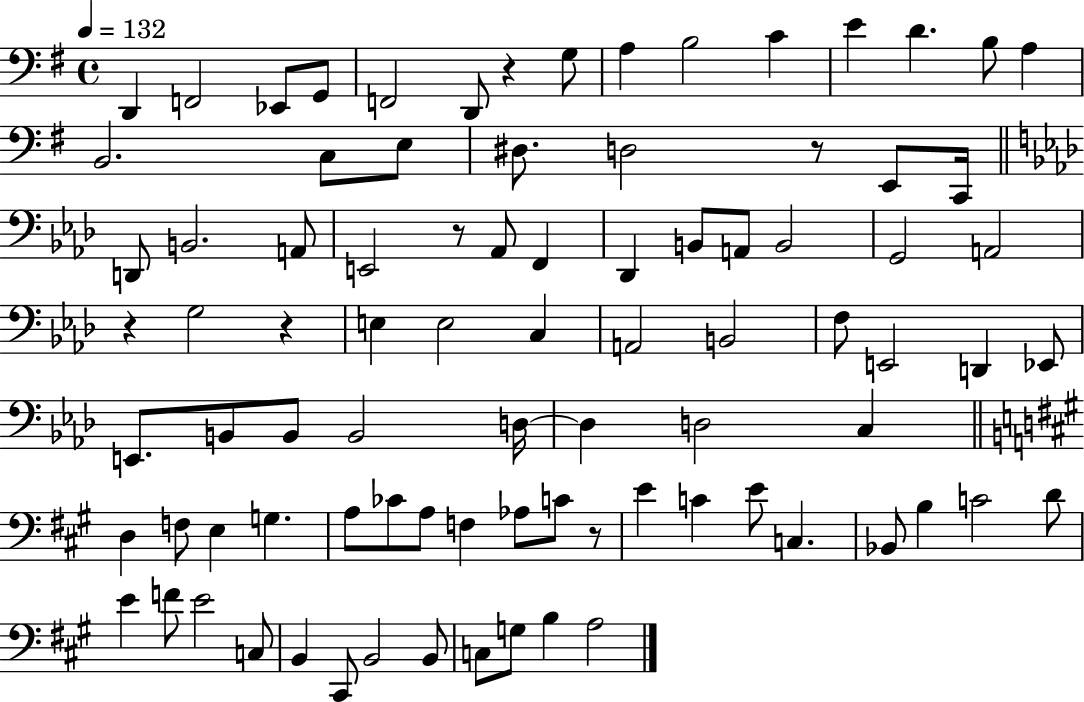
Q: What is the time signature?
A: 4/4